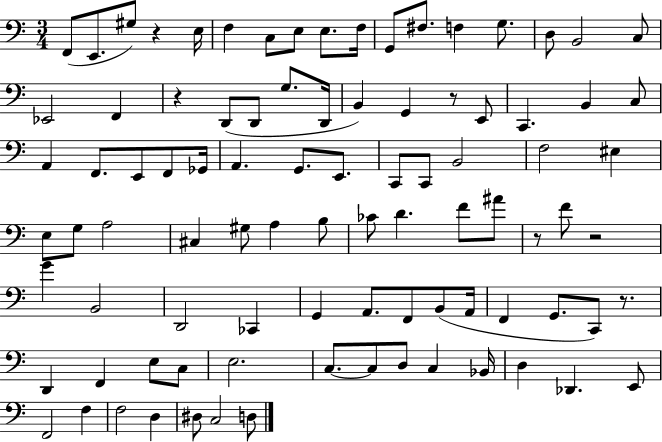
X:1
T:
M:3/4
L:1/8
K:C clef=bass
(F,, E,,3/2 ^G,) z2 E,/2 | F,2 C, E, E,3/2 F,/2 | G,, ^F,3/2 =F,2 G,3/2 | D, B,,4 C, |
_E,,4 F,,2 | z2 (D,, D,, G,3/2 D,,/2 | B,,2) G,,2 z E,, | C,,3 B,,2 C, |
A,,2 F,,3/2 E,, F,, _G,,/2 | A,,3 G,,3/2 E,,3/2 | C,, C,, B,,4 | F,4 ^E,2 |
E, G, A,4 | ^C,2 ^G, A,2 B, | _C D3 F ^A | z F z4 |
G2 B,,4 | D,,4 _C,,2 | G,,2 A,,3/2 F,, (B,, A,,/2 | F,,2 G,,3/2 C,,) z3/2 |
D,,2 F,,2 E, C, | E,6 | C,3/2- C, D, C,2 _B,,/2 | D,2 _D,,3 E,, |
F,,4 F,2 | F,4 D,2 | ^D, C,4 =D, |]